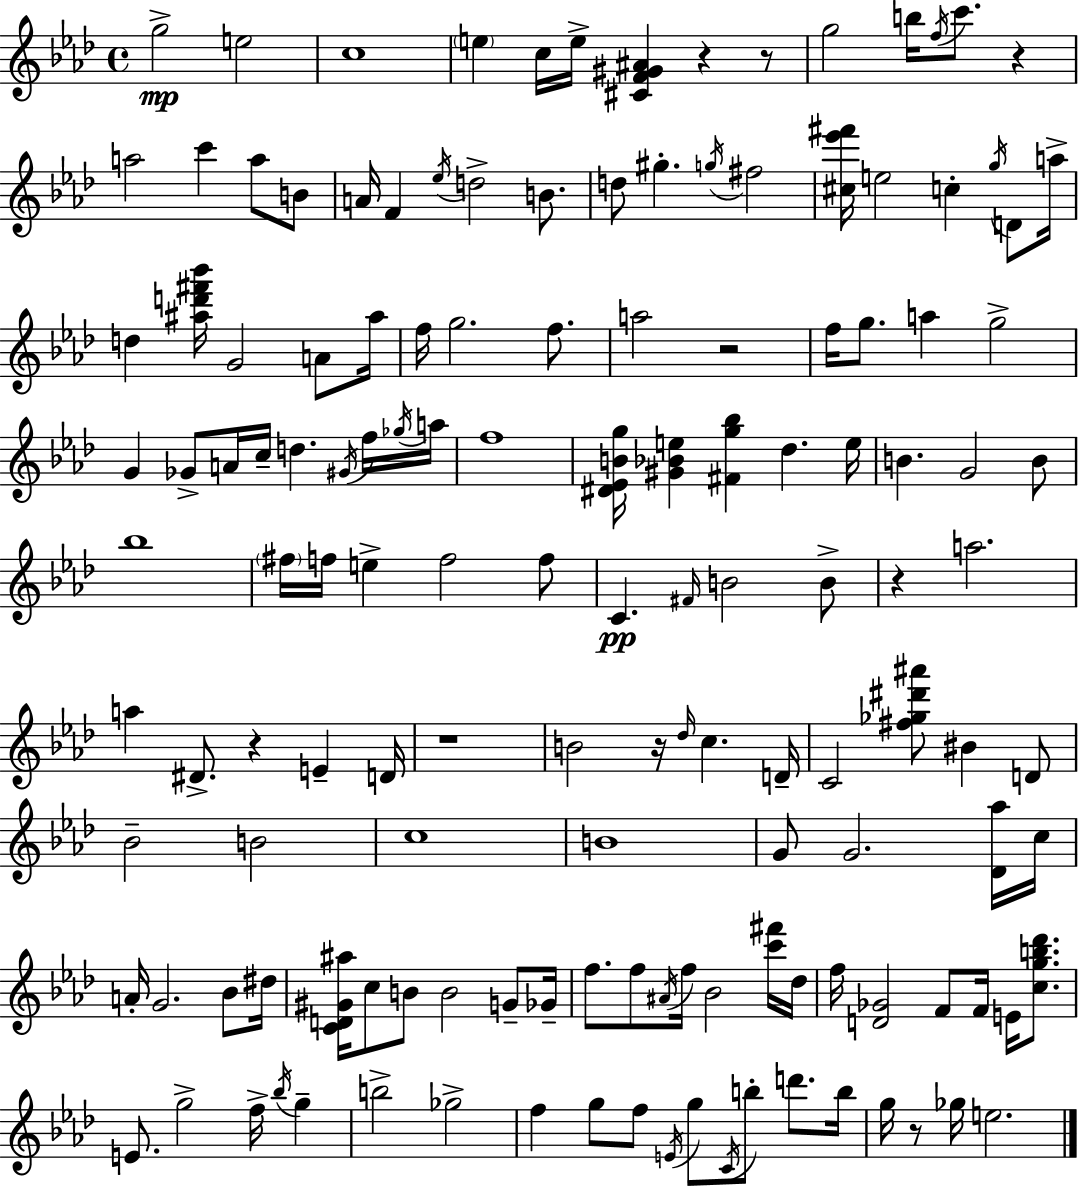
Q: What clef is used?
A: treble